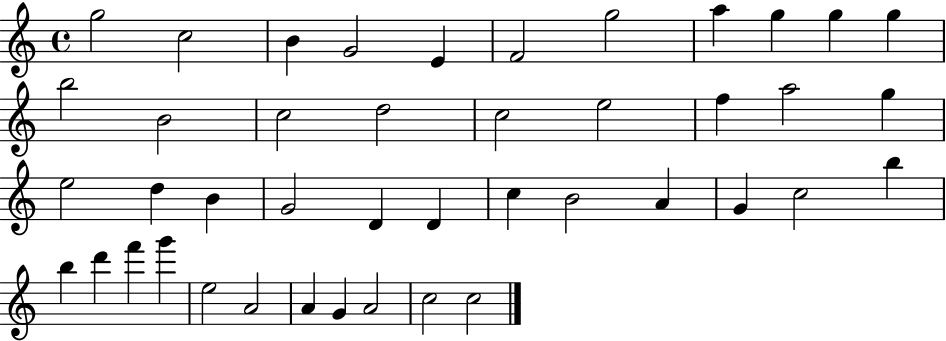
{
  \clef treble
  \time 4/4
  \defaultTimeSignature
  \key c \major
  g''2 c''2 | b'4 g'2 e'4 | f'2 g''2 | a''4 g''4 g''4 g''4 | \break b''2 b'2 | c''2 d''2 | c''2 e''2 | f''4 a''2 g''4 | \break e''2 d''4 b'4 | g'2 d'4 d'4 | c''4 b'2 a'4 | g'4 c''2 b''4 | \break b''4 d'''4 f'''4 g'''4 | e''2 a'2 | a'4 g'4 a'2 | c''2 c''2 | \break \bar "|."
}